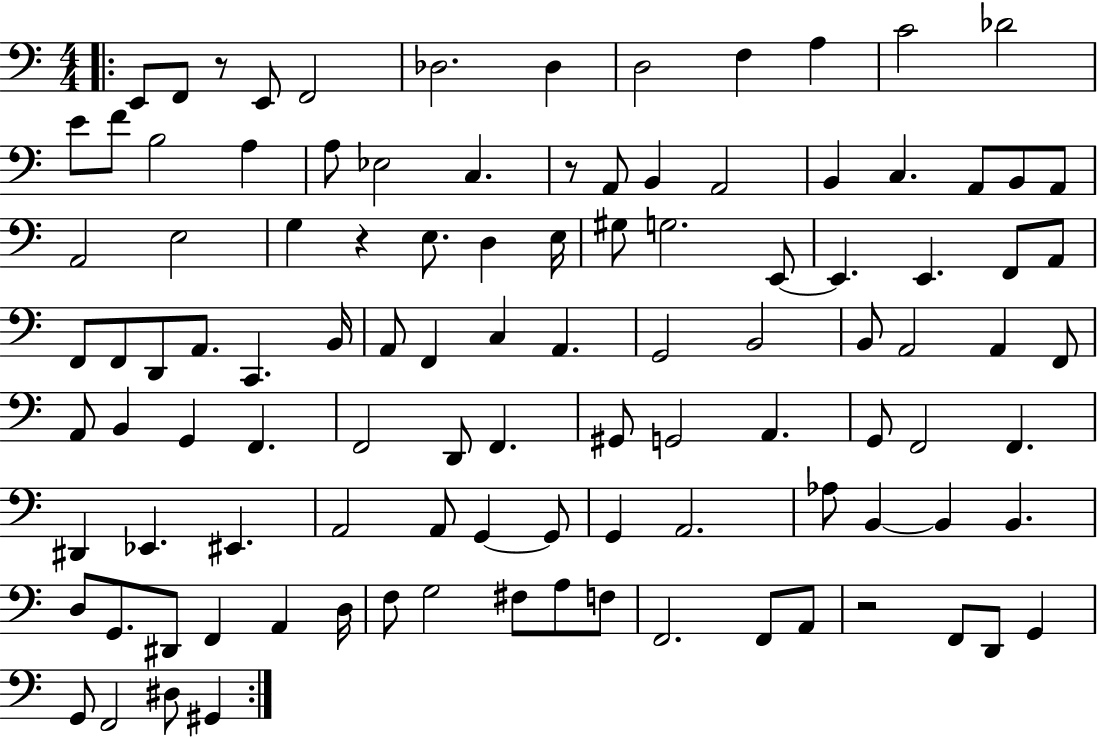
E2/e F2/e R/e E2/e F2/h Db3/h. Db3/q D3/h F3/q A3/q C4/h Db4/h E4/e F4/e B3/h A3/q A3/e Eb3/h C3/q. R/e A2/e B2/q A2/h B2/q C3/q. A2/e B2/e A2/e A2/h E3/h G3/q R/q E3/e. D3/q E3/s G#3/e G3/h. E2/e E2/q. E2/q. F2/e A2/e F2/e F2/e D2/e A2/e. C2/q. B2/s A2/e F2/q C3/q A2/q. G2/h B2/h B2/e A2/h A2/q F2/e A2/e B2/q G2/q F2/q. F2/h D2/e F2/q. G#2/e G2/h A2/q. G2/e F2/h F2/q. D#2/q Eb2/q. E#2/q. A2/h A2/e G2/q G2/e G2/q A2/h. Ab3/e B2/q B2/q B2/q. D3/e G2/e. D#2/e F2/q A2/q D3/s F3/e G3/h F#3/e A3/e F3/e F2/h. F2/e A2/e R/h F2/e D2/e G2/q G2/e F2/h D#3/e G#2/q